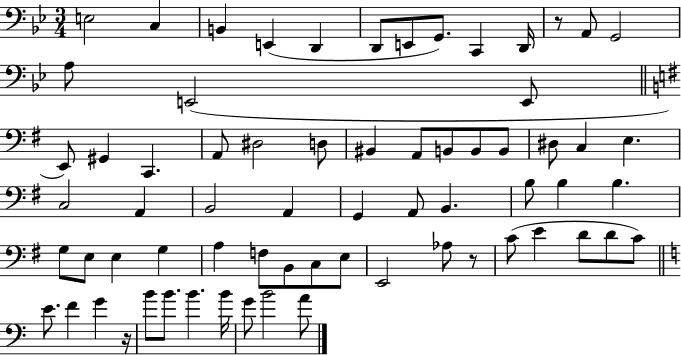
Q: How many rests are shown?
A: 3